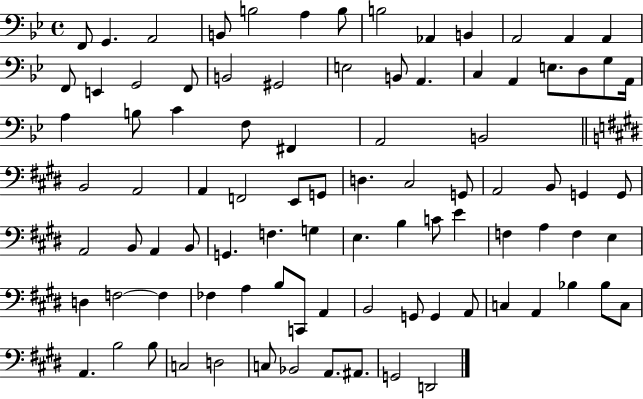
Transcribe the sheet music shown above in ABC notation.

X:1
T:
M:C
L:1/8
K:Bb clef=bass
F,, G,,3 A,,4 | =B,, =B,4 A,2 =B, | =B,4 _A,,2 =B,,2 | A,,4 A,,2 A,,2 |
F,, =E,,2 G,,4 F,, | =B,,4 ^G,,4 | =E,4 =B,, A,,3 | C,2 A,,2 =E,3/2 D, G, A,,/2 |
A,2 =B, C2 F, ^F,,2 | A,,4 =B,,4 ||
K:E clef=bass
B,,4 A,,4 | A,,2 =F,,4 E,, =G,, | =D,3 C,4 =G,, | A,,4 B,, =G,,2 =G,, |
A,,4 B,, A,,2 B,, | =G,,3 =F,3 =G,2 | E,3 B,2 =C E2 | =F,2 A,2 =F,2 E,2 |
=D,2 =F,4- =F,2 | _F,2 A,2 B, =C,, A,,2 | B,,4 =G,, =G,,2 A,, | =C,2 A,,2 _B,2 _B, =C, |
A,,3 B,4 B, | =C,4 =D,4 | =C, _B,,4 A,,3/2 ^A,,3/2 | =G,,4 =D,,4 |]